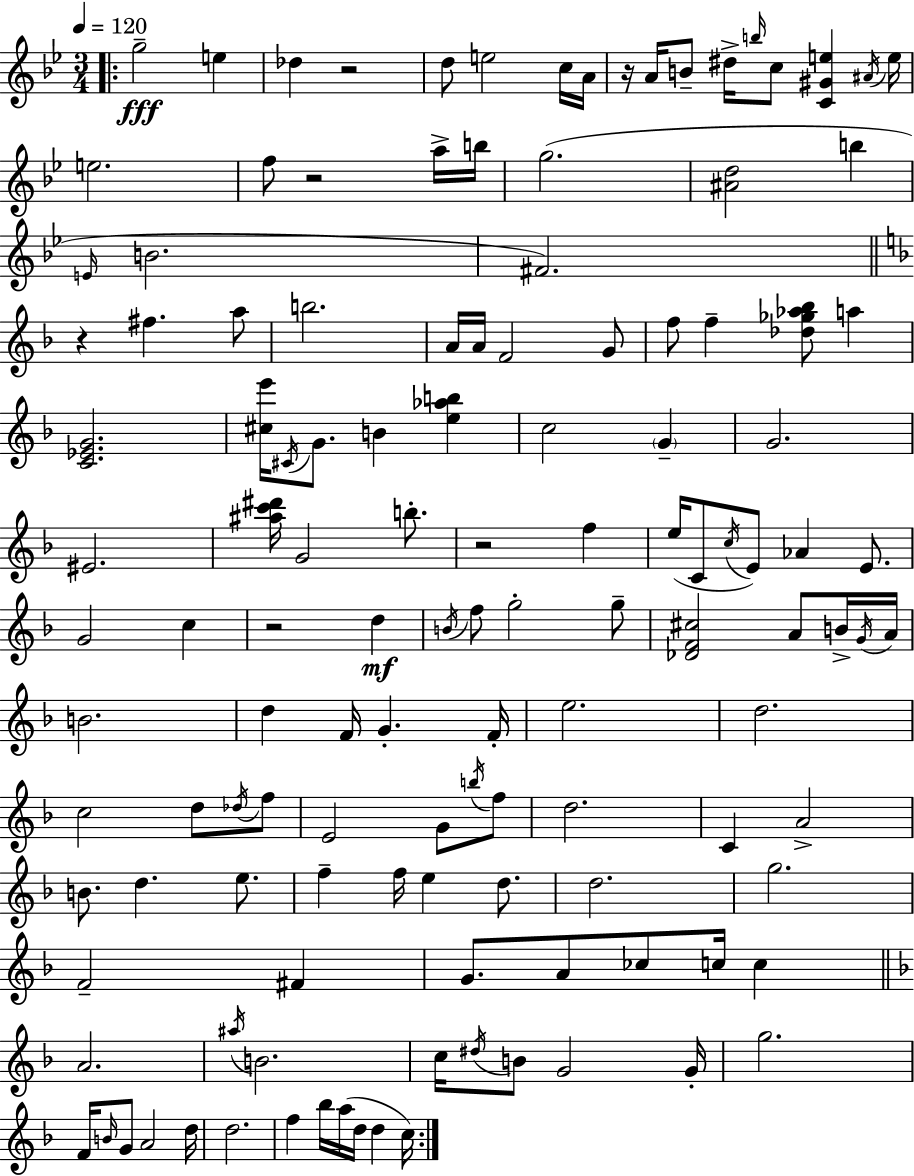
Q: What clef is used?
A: treble